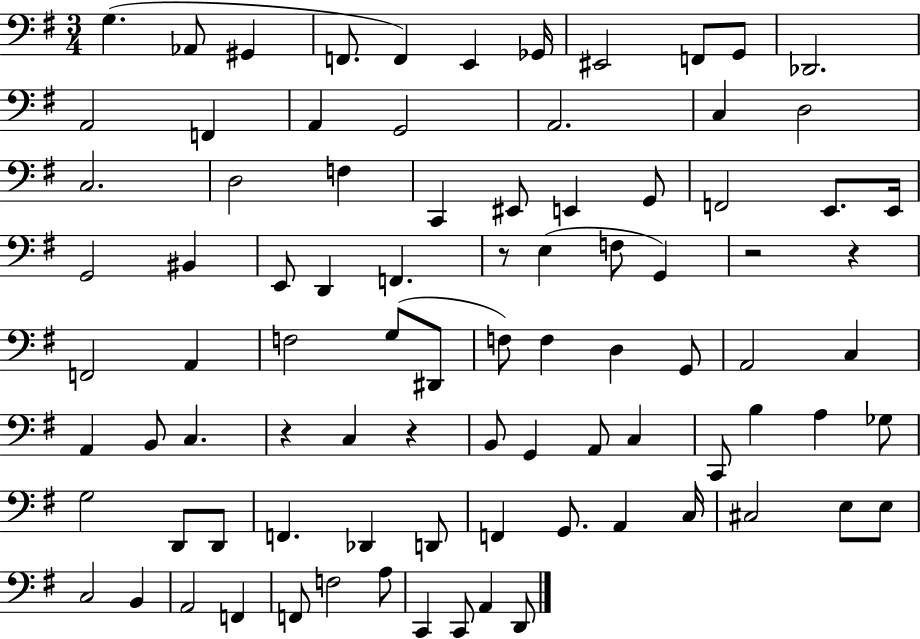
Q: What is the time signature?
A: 3/4